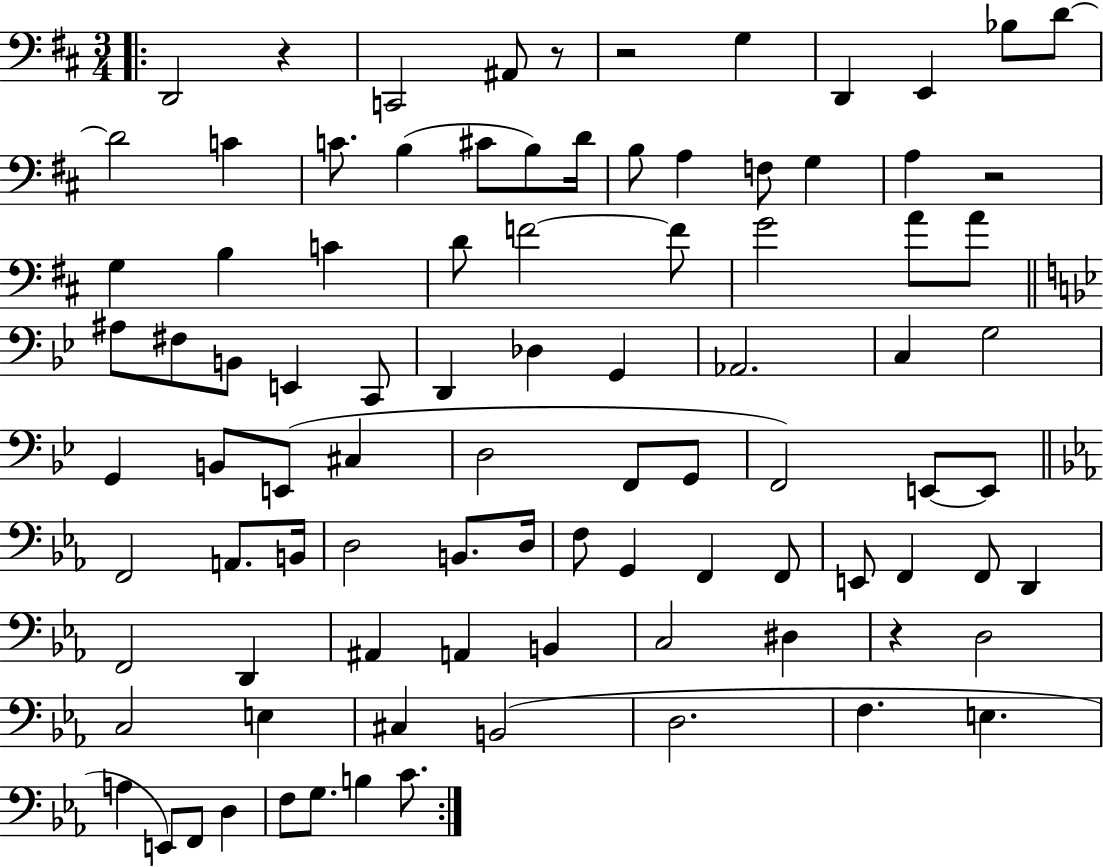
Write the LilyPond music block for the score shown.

{
  \clef bass
  \numericTimeSignature
  \time 3/4
  \key d \major
  \repeat volta 2 { \bar ".|:" d,2 r4 | c,2 ais,8 r8 | r2 g4 | d,4 e,4 bes8 d'8~ | \break d'2 c'4 | c'8. b4( cis'8 b8) d'16 | b8 a4 f8 g4 | a4 r2 | \break g4 b4 c'4 | d'8 f'2~ f'8 | g'2 a'8 a'8 | \bar "||" \break \key g \minor ais8 fis8 b,8 e,4 c,8 | d,4 des4 g,4 | aes,2. | c4 g2 | \break g,4 b,8 e,8( cis4 | d2 f,8 g,8 | f,2) e,8~ e,8 | \bar "||" \break \key c \minor f,2 a,8. b,16 | d2 b,8. d16 | f8 g,4 f,4 f,8 | e,8 f,4 f,8 d,4 | \break f,2 d,4 | ais,4 a,4 b,4 | c2 dis4 | r4 d2 | \break c2 e4 | cis4 b,2( | d2. | f4. e4. | \break a4 e,8) f,8 d4 | f8 g8. b4 c'8. | }
}